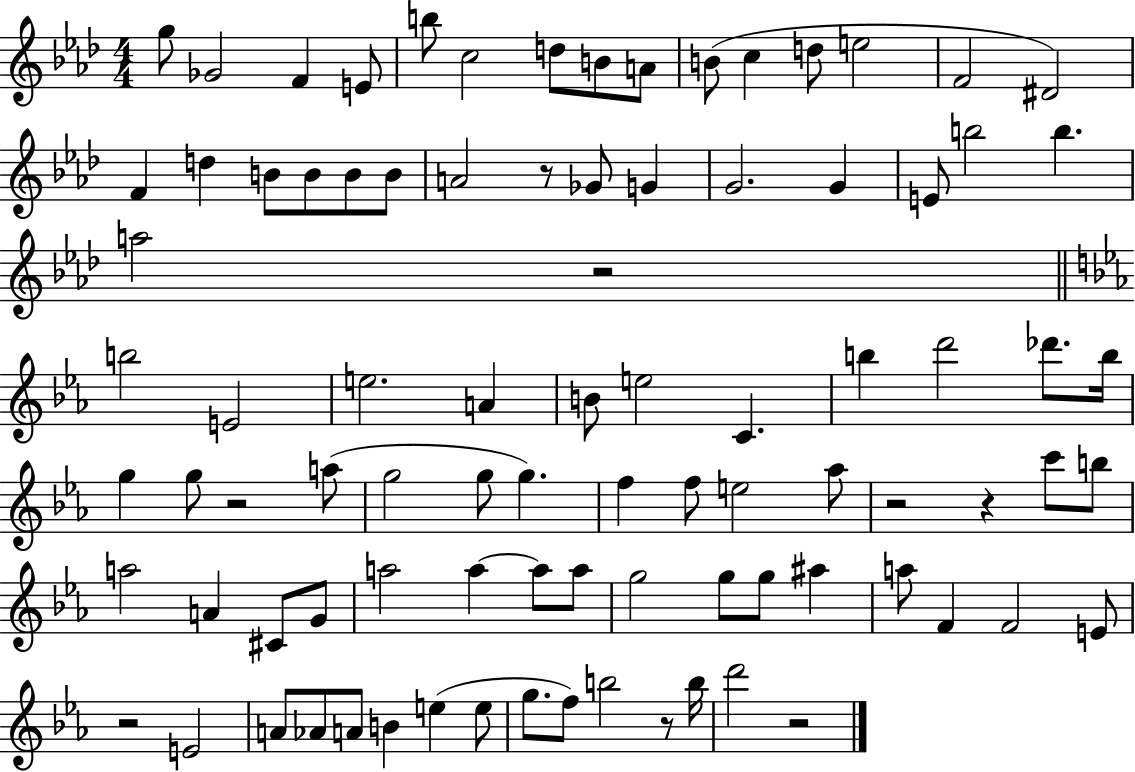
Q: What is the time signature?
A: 4/4